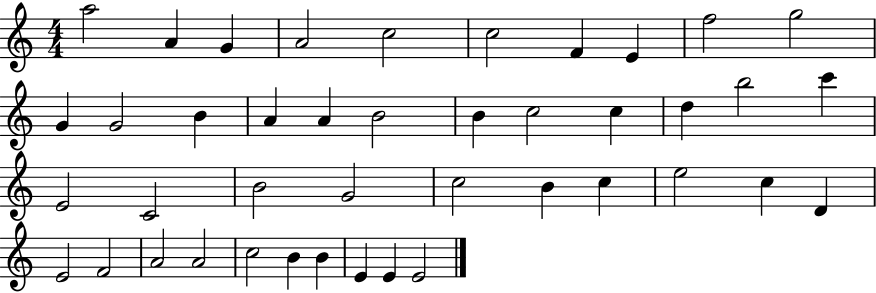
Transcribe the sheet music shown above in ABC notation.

X:1
T:
M:4/4
L:1/8
K:C
a4 A2 G2 | A4 c4 | c4 F2 E2 | f4 g4 |
G2 G4 B2 | A2 A2 B4 | B2 c4 c2 | d2 b4 c'2 |
E4 C4 | B4 G4 | c4 B2 c2 | e4 c2 D2 |
E4 F4 | A4 A4 | c4 B2 B2 | E2 E2 E4 |]